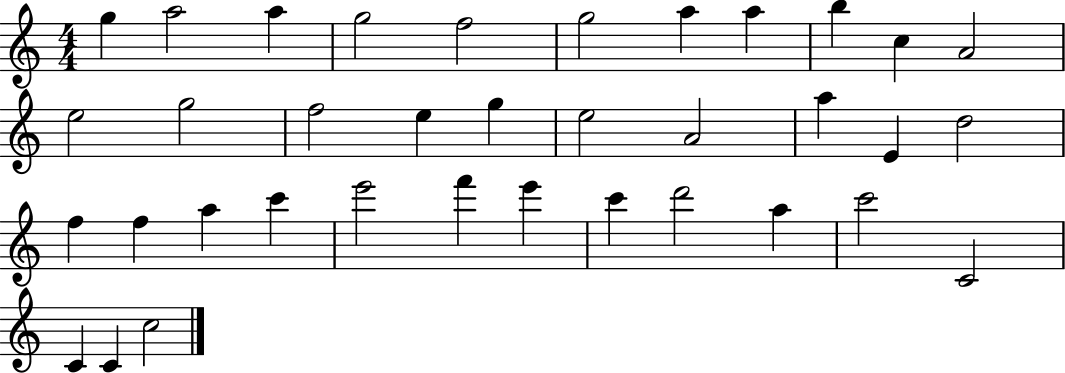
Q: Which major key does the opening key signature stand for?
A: C major